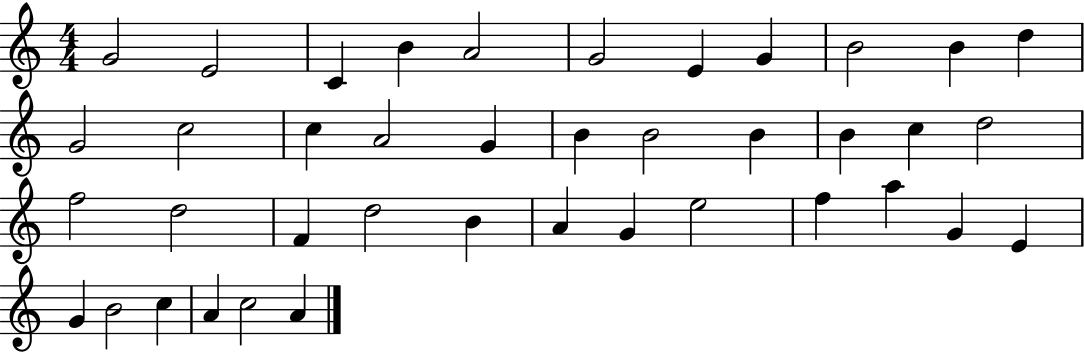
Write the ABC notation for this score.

X:1
T:
M:4/4
L:1/8
K:C
G4 E4 | C2 B2 A4 | G4 E2 G2 | B4 B2 d2 |
G4 c4 | c2 A4 G2 | B2 B4 B2 | B2 c2 d4 |
f4 d4 | F2 d4 B2 | A2 G2 e4 | f2 a2 G2 E2 |
G2 B4 c2 | A2 c4 A2 |]